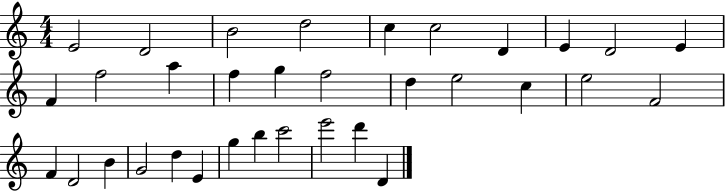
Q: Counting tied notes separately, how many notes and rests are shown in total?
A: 33